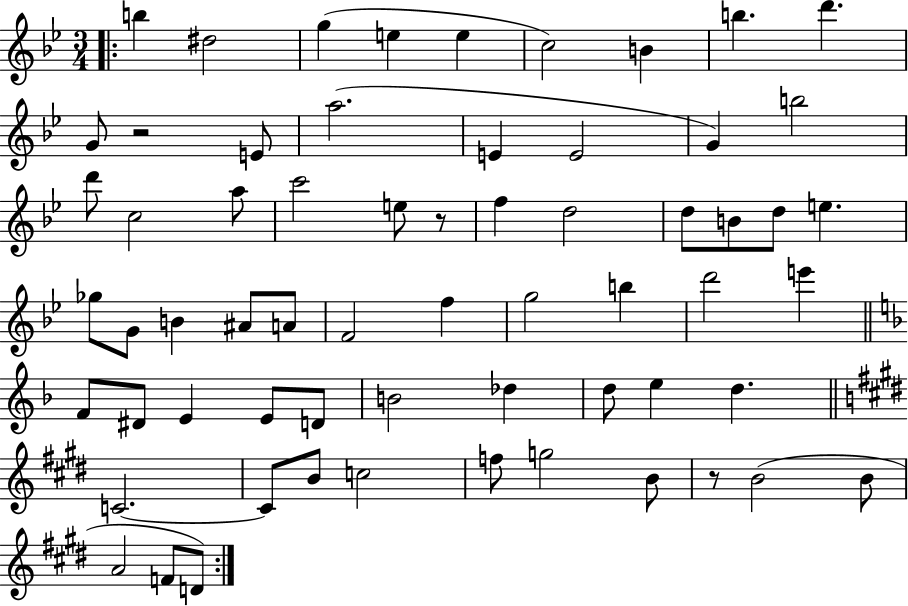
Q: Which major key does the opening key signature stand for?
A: Bb major